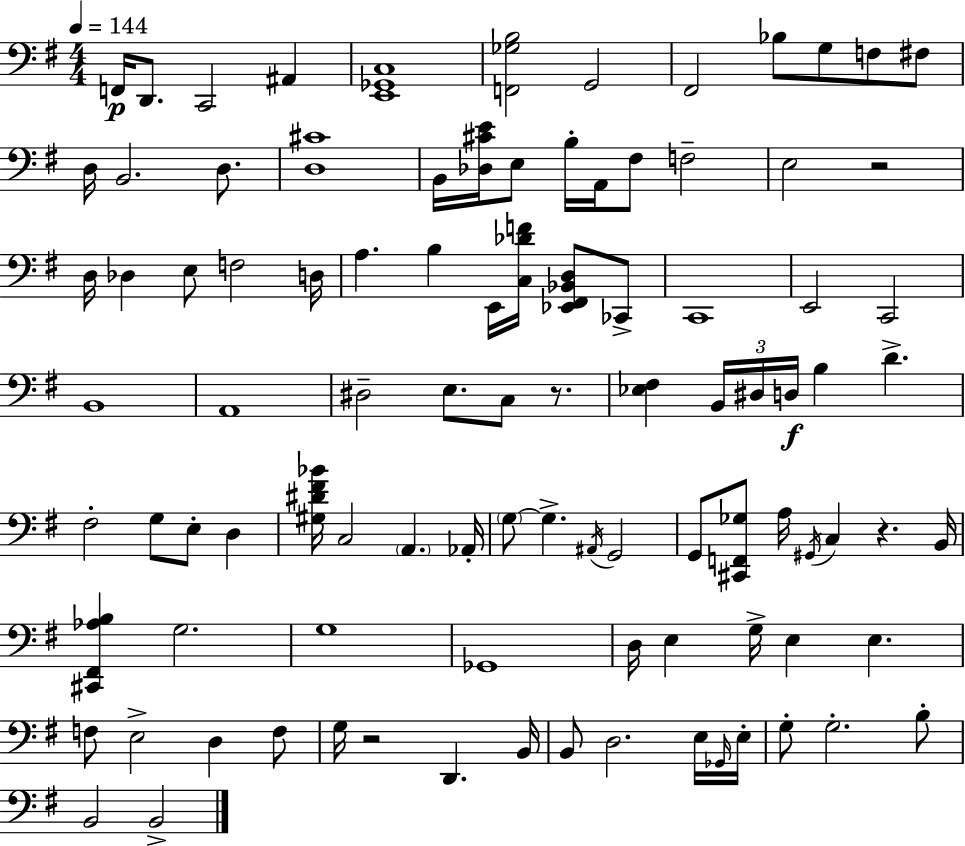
F2/s D2/e. C2/h A#2/q [E2,Gb2,C3]/w [F2,Gb3,B3]/h G2/h F#2/h Bb3/e G3/e F3/e F#3/e D3/s B2/h. D3/e. [D3,C#4]/w B2/s [Db3,C#4,E4]/s E3/e B3/s A2/s F#3/e F3/h E3/h R/h D3/s Db3/q E3/e F3/h D3/s A3/q. B3/q E2/s [C3,Db4,F4]/s [Eb2,F#2,Bb2,D3]/e Cb2/e C2/w E2/h C2/h B2/w A2/w D#3/h E3/e. C3/e R/e. [Eb3,F#3]/q 3(B2/s D#3/s D3/s) B3/q D4/q. F#3/h G3/e E3/e D3/q [G#3,D#4,F#4,Bb4]/s C3/h A2/q. Ab2/s G3/e G3/q. {A#2/s} G2/h G2/e [C#2,F2,Gb3]/e A3/s {G#2/s} C3/q R/q. B2/s [C#2,F#2,Ab3,B3]/q G3/h. G3/w Gb2/w D3/s E3/q G3/s E3/q E3/q. F3/e E3/h D3/q F3/e G3/s R/h D2/q. B2/s B2/e D3/h. E3/s {Gb2/s} E3/s G3/e G3/h. B3/e B2/h B2/h